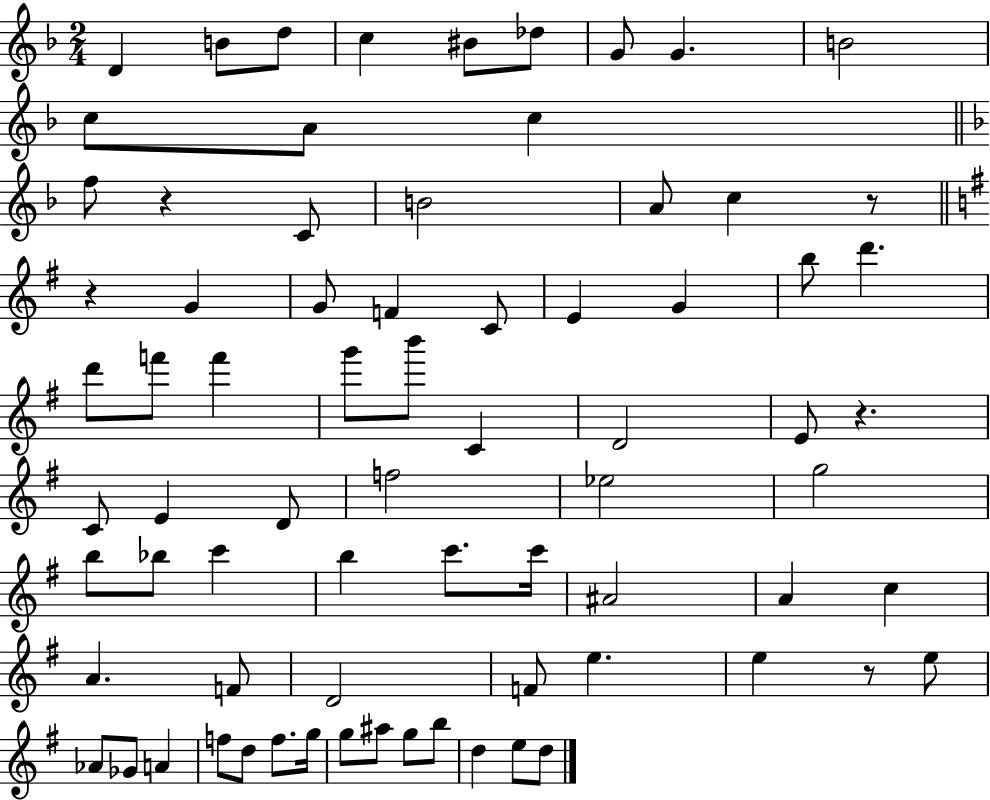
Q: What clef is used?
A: treble